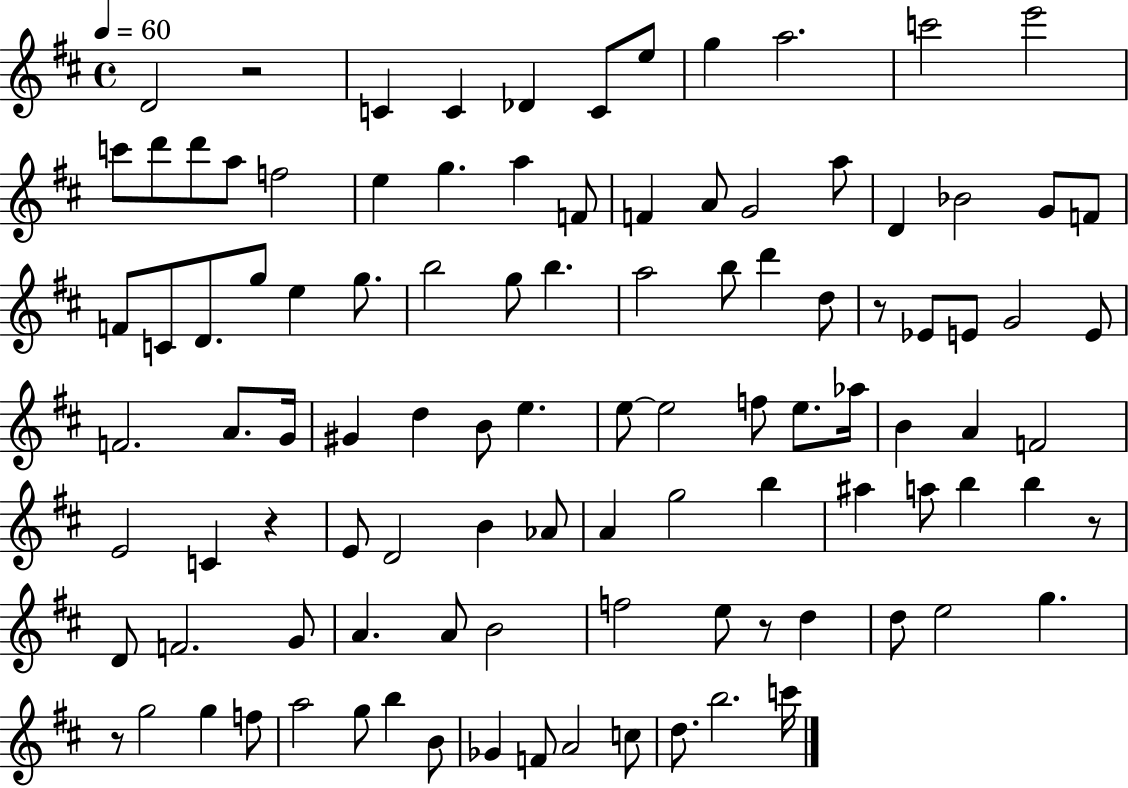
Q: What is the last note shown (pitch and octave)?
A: C6